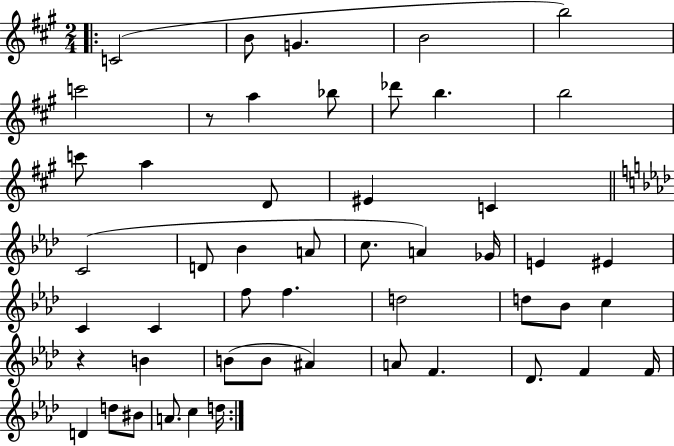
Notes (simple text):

C4/h B4/e G4/q. B4/h B5/h C6/h R/e A5/q Bb5/e Db6/e B5/q. B5/h C6/e A5/q D4/e E#4/q C4/q C4/h D4/e Bb4/q A4/e C5/e. A4/q Gb4/s E4/q E#4/q C4/q C4/q F5/e F5/q. D5/h D5/e Bb4/e C5/q R/q B4/q B4/e B4/e A#4/q A4/e F4/q. Db4/e. F4/q F4/s D4/q D5/e B#4/e A4/e. C5/q D5/s